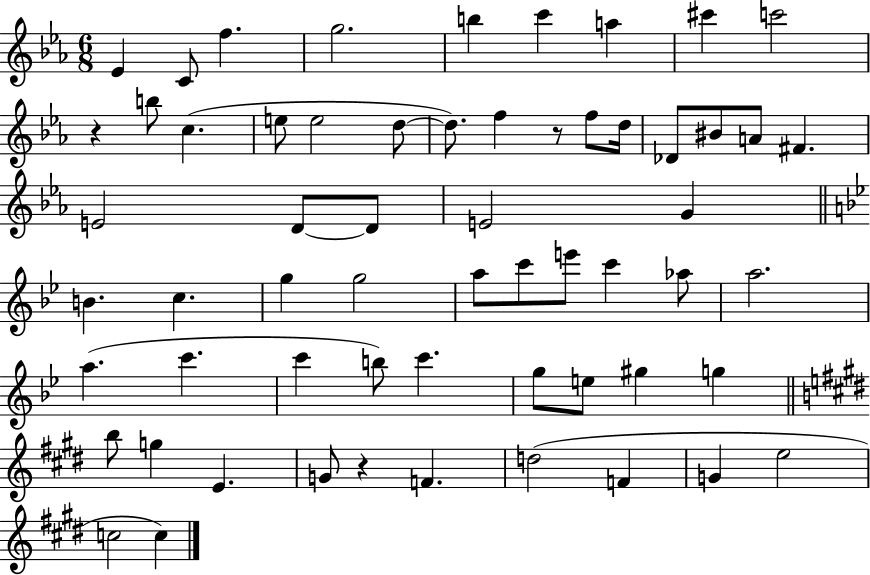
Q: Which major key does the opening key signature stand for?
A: Eb major